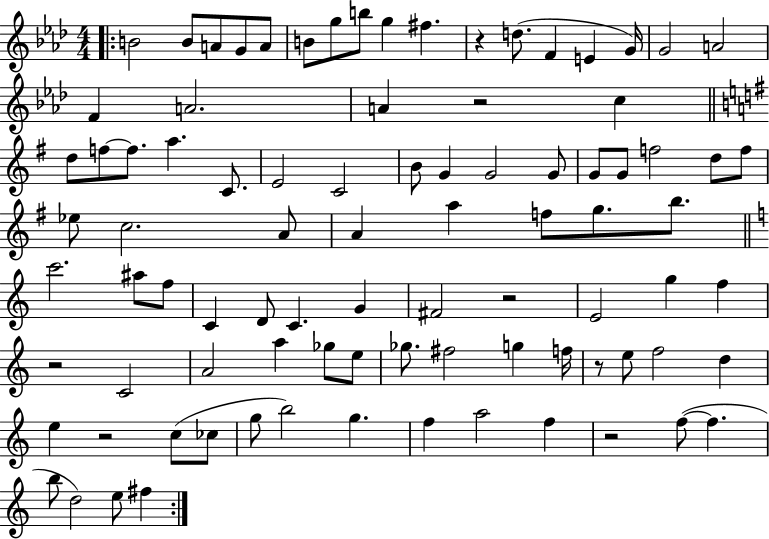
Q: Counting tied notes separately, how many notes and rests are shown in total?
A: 89